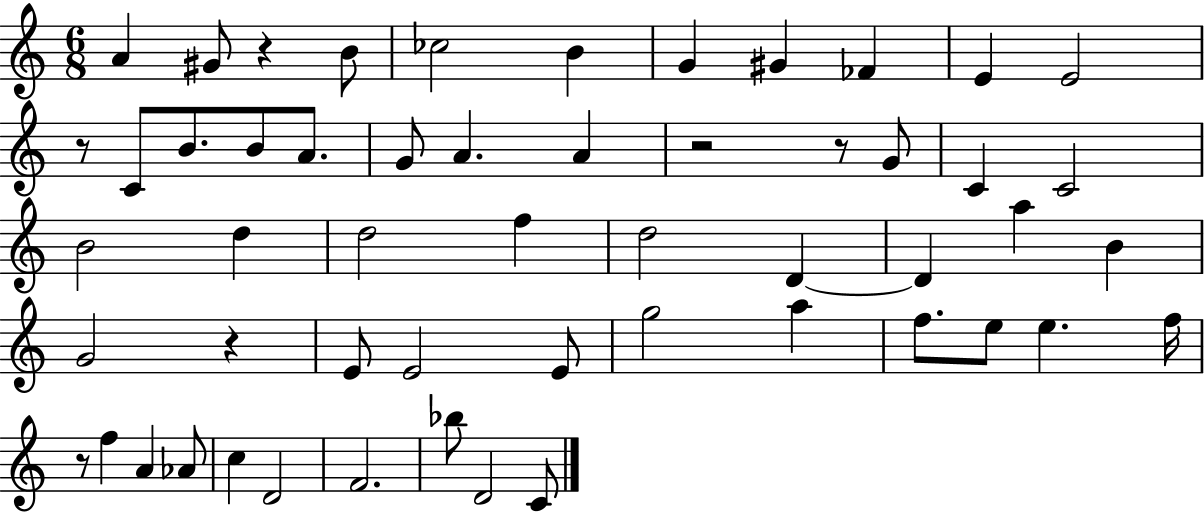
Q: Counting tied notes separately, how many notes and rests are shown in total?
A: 54